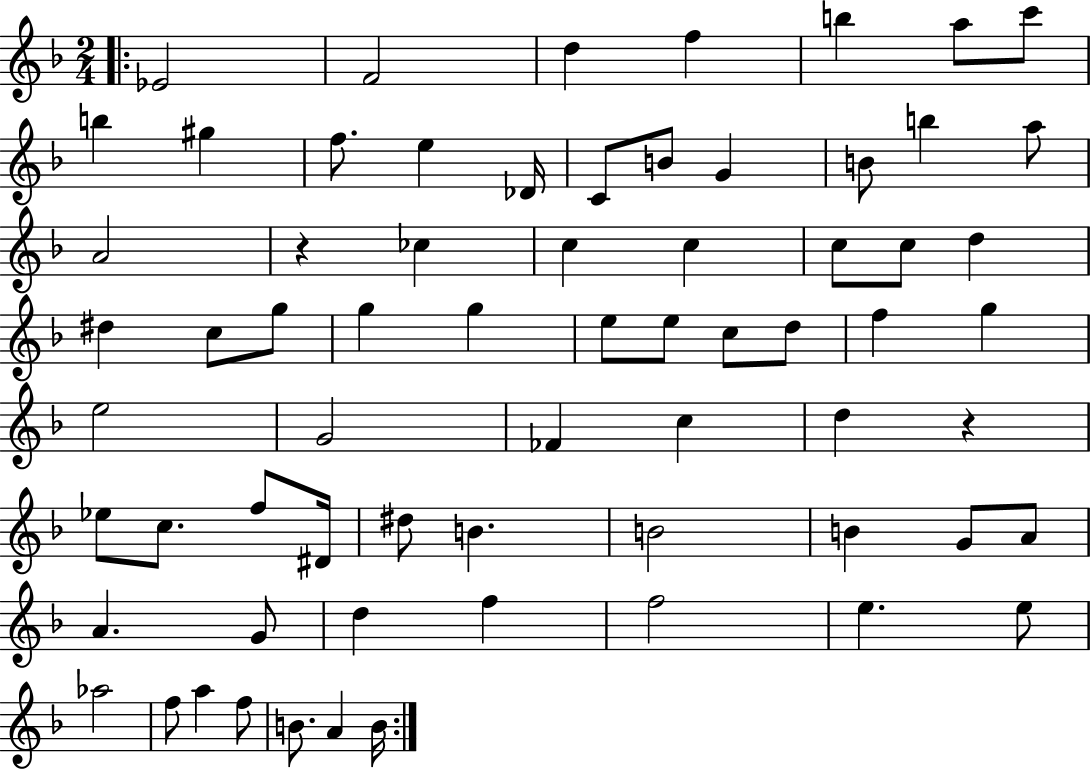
{
  \clef treble
  \numericTimeSignature
  \time 2/4
  \key f \major
  \repeat volta 2 { \bar ".|:" ees'2 | f'2 | d''4 f''4 | b''4 a''8 c'''8 | \break b''4 gis''4 | f''8. e''4 des'16 | c'8 b'8 g'4 | b'8 b''4 a''8 | \break a'2 | r4 ces''4 | c''4 c''4 | c''8 c''8 d''4 | \break dis''4 c''8 g''8 | g''4 g''4 | e''8 e''8 c''8 d''8 | f''4 g''4 | \break e''2 | g'2 | fes'4 c''4 | d''4 r4 | \break ees''8 c''8. f''8 dis'16 | dis''8 b'4. | b'2 | b'4 g'8 a'8 | \break a'4. g'8 | d''4 f''4 | f''2 | e''4. e''8 | \break aes''2 | f''8 a''4 f''8 | b'8. a'4 b'16 | }
}